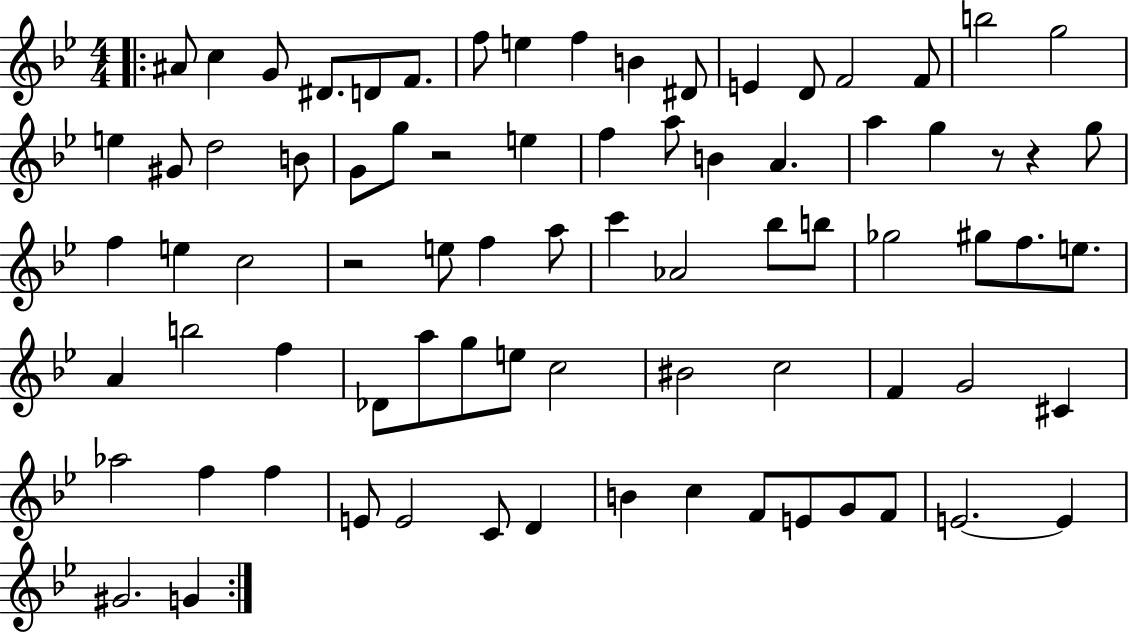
A#4/e C5/q G4/e D#4/e. D4/e F4/e. F5/e E5/q F5/q B4/q D#4/e E4/q D4/e F4/h F4/e B5/h G5/h E5/q G#4/e D5/h B4/e G4/e G5/e R/h E5/q F5/q A5/e B4/q A4/q. A5/q G5/q R/e R/q G5/e F5/q E5/q C5/h R/h E5/e F5/q A5/e C6/q Ab4/h Bb5/e B5/e Gb5/h G#5/e F5/e. E5/e. A4/q B5/h F5/q Db4/e A5/e G5/e E5/e C5/h B#4/h C5/h F4/q G4/h C#4/q Ab5/h F5/q F5/q E4/e E4/h C4/e D4/q B4/q C5/q F4/e E4/e G4/e F4/e E4/h. E4/q G#4/h. G4/q